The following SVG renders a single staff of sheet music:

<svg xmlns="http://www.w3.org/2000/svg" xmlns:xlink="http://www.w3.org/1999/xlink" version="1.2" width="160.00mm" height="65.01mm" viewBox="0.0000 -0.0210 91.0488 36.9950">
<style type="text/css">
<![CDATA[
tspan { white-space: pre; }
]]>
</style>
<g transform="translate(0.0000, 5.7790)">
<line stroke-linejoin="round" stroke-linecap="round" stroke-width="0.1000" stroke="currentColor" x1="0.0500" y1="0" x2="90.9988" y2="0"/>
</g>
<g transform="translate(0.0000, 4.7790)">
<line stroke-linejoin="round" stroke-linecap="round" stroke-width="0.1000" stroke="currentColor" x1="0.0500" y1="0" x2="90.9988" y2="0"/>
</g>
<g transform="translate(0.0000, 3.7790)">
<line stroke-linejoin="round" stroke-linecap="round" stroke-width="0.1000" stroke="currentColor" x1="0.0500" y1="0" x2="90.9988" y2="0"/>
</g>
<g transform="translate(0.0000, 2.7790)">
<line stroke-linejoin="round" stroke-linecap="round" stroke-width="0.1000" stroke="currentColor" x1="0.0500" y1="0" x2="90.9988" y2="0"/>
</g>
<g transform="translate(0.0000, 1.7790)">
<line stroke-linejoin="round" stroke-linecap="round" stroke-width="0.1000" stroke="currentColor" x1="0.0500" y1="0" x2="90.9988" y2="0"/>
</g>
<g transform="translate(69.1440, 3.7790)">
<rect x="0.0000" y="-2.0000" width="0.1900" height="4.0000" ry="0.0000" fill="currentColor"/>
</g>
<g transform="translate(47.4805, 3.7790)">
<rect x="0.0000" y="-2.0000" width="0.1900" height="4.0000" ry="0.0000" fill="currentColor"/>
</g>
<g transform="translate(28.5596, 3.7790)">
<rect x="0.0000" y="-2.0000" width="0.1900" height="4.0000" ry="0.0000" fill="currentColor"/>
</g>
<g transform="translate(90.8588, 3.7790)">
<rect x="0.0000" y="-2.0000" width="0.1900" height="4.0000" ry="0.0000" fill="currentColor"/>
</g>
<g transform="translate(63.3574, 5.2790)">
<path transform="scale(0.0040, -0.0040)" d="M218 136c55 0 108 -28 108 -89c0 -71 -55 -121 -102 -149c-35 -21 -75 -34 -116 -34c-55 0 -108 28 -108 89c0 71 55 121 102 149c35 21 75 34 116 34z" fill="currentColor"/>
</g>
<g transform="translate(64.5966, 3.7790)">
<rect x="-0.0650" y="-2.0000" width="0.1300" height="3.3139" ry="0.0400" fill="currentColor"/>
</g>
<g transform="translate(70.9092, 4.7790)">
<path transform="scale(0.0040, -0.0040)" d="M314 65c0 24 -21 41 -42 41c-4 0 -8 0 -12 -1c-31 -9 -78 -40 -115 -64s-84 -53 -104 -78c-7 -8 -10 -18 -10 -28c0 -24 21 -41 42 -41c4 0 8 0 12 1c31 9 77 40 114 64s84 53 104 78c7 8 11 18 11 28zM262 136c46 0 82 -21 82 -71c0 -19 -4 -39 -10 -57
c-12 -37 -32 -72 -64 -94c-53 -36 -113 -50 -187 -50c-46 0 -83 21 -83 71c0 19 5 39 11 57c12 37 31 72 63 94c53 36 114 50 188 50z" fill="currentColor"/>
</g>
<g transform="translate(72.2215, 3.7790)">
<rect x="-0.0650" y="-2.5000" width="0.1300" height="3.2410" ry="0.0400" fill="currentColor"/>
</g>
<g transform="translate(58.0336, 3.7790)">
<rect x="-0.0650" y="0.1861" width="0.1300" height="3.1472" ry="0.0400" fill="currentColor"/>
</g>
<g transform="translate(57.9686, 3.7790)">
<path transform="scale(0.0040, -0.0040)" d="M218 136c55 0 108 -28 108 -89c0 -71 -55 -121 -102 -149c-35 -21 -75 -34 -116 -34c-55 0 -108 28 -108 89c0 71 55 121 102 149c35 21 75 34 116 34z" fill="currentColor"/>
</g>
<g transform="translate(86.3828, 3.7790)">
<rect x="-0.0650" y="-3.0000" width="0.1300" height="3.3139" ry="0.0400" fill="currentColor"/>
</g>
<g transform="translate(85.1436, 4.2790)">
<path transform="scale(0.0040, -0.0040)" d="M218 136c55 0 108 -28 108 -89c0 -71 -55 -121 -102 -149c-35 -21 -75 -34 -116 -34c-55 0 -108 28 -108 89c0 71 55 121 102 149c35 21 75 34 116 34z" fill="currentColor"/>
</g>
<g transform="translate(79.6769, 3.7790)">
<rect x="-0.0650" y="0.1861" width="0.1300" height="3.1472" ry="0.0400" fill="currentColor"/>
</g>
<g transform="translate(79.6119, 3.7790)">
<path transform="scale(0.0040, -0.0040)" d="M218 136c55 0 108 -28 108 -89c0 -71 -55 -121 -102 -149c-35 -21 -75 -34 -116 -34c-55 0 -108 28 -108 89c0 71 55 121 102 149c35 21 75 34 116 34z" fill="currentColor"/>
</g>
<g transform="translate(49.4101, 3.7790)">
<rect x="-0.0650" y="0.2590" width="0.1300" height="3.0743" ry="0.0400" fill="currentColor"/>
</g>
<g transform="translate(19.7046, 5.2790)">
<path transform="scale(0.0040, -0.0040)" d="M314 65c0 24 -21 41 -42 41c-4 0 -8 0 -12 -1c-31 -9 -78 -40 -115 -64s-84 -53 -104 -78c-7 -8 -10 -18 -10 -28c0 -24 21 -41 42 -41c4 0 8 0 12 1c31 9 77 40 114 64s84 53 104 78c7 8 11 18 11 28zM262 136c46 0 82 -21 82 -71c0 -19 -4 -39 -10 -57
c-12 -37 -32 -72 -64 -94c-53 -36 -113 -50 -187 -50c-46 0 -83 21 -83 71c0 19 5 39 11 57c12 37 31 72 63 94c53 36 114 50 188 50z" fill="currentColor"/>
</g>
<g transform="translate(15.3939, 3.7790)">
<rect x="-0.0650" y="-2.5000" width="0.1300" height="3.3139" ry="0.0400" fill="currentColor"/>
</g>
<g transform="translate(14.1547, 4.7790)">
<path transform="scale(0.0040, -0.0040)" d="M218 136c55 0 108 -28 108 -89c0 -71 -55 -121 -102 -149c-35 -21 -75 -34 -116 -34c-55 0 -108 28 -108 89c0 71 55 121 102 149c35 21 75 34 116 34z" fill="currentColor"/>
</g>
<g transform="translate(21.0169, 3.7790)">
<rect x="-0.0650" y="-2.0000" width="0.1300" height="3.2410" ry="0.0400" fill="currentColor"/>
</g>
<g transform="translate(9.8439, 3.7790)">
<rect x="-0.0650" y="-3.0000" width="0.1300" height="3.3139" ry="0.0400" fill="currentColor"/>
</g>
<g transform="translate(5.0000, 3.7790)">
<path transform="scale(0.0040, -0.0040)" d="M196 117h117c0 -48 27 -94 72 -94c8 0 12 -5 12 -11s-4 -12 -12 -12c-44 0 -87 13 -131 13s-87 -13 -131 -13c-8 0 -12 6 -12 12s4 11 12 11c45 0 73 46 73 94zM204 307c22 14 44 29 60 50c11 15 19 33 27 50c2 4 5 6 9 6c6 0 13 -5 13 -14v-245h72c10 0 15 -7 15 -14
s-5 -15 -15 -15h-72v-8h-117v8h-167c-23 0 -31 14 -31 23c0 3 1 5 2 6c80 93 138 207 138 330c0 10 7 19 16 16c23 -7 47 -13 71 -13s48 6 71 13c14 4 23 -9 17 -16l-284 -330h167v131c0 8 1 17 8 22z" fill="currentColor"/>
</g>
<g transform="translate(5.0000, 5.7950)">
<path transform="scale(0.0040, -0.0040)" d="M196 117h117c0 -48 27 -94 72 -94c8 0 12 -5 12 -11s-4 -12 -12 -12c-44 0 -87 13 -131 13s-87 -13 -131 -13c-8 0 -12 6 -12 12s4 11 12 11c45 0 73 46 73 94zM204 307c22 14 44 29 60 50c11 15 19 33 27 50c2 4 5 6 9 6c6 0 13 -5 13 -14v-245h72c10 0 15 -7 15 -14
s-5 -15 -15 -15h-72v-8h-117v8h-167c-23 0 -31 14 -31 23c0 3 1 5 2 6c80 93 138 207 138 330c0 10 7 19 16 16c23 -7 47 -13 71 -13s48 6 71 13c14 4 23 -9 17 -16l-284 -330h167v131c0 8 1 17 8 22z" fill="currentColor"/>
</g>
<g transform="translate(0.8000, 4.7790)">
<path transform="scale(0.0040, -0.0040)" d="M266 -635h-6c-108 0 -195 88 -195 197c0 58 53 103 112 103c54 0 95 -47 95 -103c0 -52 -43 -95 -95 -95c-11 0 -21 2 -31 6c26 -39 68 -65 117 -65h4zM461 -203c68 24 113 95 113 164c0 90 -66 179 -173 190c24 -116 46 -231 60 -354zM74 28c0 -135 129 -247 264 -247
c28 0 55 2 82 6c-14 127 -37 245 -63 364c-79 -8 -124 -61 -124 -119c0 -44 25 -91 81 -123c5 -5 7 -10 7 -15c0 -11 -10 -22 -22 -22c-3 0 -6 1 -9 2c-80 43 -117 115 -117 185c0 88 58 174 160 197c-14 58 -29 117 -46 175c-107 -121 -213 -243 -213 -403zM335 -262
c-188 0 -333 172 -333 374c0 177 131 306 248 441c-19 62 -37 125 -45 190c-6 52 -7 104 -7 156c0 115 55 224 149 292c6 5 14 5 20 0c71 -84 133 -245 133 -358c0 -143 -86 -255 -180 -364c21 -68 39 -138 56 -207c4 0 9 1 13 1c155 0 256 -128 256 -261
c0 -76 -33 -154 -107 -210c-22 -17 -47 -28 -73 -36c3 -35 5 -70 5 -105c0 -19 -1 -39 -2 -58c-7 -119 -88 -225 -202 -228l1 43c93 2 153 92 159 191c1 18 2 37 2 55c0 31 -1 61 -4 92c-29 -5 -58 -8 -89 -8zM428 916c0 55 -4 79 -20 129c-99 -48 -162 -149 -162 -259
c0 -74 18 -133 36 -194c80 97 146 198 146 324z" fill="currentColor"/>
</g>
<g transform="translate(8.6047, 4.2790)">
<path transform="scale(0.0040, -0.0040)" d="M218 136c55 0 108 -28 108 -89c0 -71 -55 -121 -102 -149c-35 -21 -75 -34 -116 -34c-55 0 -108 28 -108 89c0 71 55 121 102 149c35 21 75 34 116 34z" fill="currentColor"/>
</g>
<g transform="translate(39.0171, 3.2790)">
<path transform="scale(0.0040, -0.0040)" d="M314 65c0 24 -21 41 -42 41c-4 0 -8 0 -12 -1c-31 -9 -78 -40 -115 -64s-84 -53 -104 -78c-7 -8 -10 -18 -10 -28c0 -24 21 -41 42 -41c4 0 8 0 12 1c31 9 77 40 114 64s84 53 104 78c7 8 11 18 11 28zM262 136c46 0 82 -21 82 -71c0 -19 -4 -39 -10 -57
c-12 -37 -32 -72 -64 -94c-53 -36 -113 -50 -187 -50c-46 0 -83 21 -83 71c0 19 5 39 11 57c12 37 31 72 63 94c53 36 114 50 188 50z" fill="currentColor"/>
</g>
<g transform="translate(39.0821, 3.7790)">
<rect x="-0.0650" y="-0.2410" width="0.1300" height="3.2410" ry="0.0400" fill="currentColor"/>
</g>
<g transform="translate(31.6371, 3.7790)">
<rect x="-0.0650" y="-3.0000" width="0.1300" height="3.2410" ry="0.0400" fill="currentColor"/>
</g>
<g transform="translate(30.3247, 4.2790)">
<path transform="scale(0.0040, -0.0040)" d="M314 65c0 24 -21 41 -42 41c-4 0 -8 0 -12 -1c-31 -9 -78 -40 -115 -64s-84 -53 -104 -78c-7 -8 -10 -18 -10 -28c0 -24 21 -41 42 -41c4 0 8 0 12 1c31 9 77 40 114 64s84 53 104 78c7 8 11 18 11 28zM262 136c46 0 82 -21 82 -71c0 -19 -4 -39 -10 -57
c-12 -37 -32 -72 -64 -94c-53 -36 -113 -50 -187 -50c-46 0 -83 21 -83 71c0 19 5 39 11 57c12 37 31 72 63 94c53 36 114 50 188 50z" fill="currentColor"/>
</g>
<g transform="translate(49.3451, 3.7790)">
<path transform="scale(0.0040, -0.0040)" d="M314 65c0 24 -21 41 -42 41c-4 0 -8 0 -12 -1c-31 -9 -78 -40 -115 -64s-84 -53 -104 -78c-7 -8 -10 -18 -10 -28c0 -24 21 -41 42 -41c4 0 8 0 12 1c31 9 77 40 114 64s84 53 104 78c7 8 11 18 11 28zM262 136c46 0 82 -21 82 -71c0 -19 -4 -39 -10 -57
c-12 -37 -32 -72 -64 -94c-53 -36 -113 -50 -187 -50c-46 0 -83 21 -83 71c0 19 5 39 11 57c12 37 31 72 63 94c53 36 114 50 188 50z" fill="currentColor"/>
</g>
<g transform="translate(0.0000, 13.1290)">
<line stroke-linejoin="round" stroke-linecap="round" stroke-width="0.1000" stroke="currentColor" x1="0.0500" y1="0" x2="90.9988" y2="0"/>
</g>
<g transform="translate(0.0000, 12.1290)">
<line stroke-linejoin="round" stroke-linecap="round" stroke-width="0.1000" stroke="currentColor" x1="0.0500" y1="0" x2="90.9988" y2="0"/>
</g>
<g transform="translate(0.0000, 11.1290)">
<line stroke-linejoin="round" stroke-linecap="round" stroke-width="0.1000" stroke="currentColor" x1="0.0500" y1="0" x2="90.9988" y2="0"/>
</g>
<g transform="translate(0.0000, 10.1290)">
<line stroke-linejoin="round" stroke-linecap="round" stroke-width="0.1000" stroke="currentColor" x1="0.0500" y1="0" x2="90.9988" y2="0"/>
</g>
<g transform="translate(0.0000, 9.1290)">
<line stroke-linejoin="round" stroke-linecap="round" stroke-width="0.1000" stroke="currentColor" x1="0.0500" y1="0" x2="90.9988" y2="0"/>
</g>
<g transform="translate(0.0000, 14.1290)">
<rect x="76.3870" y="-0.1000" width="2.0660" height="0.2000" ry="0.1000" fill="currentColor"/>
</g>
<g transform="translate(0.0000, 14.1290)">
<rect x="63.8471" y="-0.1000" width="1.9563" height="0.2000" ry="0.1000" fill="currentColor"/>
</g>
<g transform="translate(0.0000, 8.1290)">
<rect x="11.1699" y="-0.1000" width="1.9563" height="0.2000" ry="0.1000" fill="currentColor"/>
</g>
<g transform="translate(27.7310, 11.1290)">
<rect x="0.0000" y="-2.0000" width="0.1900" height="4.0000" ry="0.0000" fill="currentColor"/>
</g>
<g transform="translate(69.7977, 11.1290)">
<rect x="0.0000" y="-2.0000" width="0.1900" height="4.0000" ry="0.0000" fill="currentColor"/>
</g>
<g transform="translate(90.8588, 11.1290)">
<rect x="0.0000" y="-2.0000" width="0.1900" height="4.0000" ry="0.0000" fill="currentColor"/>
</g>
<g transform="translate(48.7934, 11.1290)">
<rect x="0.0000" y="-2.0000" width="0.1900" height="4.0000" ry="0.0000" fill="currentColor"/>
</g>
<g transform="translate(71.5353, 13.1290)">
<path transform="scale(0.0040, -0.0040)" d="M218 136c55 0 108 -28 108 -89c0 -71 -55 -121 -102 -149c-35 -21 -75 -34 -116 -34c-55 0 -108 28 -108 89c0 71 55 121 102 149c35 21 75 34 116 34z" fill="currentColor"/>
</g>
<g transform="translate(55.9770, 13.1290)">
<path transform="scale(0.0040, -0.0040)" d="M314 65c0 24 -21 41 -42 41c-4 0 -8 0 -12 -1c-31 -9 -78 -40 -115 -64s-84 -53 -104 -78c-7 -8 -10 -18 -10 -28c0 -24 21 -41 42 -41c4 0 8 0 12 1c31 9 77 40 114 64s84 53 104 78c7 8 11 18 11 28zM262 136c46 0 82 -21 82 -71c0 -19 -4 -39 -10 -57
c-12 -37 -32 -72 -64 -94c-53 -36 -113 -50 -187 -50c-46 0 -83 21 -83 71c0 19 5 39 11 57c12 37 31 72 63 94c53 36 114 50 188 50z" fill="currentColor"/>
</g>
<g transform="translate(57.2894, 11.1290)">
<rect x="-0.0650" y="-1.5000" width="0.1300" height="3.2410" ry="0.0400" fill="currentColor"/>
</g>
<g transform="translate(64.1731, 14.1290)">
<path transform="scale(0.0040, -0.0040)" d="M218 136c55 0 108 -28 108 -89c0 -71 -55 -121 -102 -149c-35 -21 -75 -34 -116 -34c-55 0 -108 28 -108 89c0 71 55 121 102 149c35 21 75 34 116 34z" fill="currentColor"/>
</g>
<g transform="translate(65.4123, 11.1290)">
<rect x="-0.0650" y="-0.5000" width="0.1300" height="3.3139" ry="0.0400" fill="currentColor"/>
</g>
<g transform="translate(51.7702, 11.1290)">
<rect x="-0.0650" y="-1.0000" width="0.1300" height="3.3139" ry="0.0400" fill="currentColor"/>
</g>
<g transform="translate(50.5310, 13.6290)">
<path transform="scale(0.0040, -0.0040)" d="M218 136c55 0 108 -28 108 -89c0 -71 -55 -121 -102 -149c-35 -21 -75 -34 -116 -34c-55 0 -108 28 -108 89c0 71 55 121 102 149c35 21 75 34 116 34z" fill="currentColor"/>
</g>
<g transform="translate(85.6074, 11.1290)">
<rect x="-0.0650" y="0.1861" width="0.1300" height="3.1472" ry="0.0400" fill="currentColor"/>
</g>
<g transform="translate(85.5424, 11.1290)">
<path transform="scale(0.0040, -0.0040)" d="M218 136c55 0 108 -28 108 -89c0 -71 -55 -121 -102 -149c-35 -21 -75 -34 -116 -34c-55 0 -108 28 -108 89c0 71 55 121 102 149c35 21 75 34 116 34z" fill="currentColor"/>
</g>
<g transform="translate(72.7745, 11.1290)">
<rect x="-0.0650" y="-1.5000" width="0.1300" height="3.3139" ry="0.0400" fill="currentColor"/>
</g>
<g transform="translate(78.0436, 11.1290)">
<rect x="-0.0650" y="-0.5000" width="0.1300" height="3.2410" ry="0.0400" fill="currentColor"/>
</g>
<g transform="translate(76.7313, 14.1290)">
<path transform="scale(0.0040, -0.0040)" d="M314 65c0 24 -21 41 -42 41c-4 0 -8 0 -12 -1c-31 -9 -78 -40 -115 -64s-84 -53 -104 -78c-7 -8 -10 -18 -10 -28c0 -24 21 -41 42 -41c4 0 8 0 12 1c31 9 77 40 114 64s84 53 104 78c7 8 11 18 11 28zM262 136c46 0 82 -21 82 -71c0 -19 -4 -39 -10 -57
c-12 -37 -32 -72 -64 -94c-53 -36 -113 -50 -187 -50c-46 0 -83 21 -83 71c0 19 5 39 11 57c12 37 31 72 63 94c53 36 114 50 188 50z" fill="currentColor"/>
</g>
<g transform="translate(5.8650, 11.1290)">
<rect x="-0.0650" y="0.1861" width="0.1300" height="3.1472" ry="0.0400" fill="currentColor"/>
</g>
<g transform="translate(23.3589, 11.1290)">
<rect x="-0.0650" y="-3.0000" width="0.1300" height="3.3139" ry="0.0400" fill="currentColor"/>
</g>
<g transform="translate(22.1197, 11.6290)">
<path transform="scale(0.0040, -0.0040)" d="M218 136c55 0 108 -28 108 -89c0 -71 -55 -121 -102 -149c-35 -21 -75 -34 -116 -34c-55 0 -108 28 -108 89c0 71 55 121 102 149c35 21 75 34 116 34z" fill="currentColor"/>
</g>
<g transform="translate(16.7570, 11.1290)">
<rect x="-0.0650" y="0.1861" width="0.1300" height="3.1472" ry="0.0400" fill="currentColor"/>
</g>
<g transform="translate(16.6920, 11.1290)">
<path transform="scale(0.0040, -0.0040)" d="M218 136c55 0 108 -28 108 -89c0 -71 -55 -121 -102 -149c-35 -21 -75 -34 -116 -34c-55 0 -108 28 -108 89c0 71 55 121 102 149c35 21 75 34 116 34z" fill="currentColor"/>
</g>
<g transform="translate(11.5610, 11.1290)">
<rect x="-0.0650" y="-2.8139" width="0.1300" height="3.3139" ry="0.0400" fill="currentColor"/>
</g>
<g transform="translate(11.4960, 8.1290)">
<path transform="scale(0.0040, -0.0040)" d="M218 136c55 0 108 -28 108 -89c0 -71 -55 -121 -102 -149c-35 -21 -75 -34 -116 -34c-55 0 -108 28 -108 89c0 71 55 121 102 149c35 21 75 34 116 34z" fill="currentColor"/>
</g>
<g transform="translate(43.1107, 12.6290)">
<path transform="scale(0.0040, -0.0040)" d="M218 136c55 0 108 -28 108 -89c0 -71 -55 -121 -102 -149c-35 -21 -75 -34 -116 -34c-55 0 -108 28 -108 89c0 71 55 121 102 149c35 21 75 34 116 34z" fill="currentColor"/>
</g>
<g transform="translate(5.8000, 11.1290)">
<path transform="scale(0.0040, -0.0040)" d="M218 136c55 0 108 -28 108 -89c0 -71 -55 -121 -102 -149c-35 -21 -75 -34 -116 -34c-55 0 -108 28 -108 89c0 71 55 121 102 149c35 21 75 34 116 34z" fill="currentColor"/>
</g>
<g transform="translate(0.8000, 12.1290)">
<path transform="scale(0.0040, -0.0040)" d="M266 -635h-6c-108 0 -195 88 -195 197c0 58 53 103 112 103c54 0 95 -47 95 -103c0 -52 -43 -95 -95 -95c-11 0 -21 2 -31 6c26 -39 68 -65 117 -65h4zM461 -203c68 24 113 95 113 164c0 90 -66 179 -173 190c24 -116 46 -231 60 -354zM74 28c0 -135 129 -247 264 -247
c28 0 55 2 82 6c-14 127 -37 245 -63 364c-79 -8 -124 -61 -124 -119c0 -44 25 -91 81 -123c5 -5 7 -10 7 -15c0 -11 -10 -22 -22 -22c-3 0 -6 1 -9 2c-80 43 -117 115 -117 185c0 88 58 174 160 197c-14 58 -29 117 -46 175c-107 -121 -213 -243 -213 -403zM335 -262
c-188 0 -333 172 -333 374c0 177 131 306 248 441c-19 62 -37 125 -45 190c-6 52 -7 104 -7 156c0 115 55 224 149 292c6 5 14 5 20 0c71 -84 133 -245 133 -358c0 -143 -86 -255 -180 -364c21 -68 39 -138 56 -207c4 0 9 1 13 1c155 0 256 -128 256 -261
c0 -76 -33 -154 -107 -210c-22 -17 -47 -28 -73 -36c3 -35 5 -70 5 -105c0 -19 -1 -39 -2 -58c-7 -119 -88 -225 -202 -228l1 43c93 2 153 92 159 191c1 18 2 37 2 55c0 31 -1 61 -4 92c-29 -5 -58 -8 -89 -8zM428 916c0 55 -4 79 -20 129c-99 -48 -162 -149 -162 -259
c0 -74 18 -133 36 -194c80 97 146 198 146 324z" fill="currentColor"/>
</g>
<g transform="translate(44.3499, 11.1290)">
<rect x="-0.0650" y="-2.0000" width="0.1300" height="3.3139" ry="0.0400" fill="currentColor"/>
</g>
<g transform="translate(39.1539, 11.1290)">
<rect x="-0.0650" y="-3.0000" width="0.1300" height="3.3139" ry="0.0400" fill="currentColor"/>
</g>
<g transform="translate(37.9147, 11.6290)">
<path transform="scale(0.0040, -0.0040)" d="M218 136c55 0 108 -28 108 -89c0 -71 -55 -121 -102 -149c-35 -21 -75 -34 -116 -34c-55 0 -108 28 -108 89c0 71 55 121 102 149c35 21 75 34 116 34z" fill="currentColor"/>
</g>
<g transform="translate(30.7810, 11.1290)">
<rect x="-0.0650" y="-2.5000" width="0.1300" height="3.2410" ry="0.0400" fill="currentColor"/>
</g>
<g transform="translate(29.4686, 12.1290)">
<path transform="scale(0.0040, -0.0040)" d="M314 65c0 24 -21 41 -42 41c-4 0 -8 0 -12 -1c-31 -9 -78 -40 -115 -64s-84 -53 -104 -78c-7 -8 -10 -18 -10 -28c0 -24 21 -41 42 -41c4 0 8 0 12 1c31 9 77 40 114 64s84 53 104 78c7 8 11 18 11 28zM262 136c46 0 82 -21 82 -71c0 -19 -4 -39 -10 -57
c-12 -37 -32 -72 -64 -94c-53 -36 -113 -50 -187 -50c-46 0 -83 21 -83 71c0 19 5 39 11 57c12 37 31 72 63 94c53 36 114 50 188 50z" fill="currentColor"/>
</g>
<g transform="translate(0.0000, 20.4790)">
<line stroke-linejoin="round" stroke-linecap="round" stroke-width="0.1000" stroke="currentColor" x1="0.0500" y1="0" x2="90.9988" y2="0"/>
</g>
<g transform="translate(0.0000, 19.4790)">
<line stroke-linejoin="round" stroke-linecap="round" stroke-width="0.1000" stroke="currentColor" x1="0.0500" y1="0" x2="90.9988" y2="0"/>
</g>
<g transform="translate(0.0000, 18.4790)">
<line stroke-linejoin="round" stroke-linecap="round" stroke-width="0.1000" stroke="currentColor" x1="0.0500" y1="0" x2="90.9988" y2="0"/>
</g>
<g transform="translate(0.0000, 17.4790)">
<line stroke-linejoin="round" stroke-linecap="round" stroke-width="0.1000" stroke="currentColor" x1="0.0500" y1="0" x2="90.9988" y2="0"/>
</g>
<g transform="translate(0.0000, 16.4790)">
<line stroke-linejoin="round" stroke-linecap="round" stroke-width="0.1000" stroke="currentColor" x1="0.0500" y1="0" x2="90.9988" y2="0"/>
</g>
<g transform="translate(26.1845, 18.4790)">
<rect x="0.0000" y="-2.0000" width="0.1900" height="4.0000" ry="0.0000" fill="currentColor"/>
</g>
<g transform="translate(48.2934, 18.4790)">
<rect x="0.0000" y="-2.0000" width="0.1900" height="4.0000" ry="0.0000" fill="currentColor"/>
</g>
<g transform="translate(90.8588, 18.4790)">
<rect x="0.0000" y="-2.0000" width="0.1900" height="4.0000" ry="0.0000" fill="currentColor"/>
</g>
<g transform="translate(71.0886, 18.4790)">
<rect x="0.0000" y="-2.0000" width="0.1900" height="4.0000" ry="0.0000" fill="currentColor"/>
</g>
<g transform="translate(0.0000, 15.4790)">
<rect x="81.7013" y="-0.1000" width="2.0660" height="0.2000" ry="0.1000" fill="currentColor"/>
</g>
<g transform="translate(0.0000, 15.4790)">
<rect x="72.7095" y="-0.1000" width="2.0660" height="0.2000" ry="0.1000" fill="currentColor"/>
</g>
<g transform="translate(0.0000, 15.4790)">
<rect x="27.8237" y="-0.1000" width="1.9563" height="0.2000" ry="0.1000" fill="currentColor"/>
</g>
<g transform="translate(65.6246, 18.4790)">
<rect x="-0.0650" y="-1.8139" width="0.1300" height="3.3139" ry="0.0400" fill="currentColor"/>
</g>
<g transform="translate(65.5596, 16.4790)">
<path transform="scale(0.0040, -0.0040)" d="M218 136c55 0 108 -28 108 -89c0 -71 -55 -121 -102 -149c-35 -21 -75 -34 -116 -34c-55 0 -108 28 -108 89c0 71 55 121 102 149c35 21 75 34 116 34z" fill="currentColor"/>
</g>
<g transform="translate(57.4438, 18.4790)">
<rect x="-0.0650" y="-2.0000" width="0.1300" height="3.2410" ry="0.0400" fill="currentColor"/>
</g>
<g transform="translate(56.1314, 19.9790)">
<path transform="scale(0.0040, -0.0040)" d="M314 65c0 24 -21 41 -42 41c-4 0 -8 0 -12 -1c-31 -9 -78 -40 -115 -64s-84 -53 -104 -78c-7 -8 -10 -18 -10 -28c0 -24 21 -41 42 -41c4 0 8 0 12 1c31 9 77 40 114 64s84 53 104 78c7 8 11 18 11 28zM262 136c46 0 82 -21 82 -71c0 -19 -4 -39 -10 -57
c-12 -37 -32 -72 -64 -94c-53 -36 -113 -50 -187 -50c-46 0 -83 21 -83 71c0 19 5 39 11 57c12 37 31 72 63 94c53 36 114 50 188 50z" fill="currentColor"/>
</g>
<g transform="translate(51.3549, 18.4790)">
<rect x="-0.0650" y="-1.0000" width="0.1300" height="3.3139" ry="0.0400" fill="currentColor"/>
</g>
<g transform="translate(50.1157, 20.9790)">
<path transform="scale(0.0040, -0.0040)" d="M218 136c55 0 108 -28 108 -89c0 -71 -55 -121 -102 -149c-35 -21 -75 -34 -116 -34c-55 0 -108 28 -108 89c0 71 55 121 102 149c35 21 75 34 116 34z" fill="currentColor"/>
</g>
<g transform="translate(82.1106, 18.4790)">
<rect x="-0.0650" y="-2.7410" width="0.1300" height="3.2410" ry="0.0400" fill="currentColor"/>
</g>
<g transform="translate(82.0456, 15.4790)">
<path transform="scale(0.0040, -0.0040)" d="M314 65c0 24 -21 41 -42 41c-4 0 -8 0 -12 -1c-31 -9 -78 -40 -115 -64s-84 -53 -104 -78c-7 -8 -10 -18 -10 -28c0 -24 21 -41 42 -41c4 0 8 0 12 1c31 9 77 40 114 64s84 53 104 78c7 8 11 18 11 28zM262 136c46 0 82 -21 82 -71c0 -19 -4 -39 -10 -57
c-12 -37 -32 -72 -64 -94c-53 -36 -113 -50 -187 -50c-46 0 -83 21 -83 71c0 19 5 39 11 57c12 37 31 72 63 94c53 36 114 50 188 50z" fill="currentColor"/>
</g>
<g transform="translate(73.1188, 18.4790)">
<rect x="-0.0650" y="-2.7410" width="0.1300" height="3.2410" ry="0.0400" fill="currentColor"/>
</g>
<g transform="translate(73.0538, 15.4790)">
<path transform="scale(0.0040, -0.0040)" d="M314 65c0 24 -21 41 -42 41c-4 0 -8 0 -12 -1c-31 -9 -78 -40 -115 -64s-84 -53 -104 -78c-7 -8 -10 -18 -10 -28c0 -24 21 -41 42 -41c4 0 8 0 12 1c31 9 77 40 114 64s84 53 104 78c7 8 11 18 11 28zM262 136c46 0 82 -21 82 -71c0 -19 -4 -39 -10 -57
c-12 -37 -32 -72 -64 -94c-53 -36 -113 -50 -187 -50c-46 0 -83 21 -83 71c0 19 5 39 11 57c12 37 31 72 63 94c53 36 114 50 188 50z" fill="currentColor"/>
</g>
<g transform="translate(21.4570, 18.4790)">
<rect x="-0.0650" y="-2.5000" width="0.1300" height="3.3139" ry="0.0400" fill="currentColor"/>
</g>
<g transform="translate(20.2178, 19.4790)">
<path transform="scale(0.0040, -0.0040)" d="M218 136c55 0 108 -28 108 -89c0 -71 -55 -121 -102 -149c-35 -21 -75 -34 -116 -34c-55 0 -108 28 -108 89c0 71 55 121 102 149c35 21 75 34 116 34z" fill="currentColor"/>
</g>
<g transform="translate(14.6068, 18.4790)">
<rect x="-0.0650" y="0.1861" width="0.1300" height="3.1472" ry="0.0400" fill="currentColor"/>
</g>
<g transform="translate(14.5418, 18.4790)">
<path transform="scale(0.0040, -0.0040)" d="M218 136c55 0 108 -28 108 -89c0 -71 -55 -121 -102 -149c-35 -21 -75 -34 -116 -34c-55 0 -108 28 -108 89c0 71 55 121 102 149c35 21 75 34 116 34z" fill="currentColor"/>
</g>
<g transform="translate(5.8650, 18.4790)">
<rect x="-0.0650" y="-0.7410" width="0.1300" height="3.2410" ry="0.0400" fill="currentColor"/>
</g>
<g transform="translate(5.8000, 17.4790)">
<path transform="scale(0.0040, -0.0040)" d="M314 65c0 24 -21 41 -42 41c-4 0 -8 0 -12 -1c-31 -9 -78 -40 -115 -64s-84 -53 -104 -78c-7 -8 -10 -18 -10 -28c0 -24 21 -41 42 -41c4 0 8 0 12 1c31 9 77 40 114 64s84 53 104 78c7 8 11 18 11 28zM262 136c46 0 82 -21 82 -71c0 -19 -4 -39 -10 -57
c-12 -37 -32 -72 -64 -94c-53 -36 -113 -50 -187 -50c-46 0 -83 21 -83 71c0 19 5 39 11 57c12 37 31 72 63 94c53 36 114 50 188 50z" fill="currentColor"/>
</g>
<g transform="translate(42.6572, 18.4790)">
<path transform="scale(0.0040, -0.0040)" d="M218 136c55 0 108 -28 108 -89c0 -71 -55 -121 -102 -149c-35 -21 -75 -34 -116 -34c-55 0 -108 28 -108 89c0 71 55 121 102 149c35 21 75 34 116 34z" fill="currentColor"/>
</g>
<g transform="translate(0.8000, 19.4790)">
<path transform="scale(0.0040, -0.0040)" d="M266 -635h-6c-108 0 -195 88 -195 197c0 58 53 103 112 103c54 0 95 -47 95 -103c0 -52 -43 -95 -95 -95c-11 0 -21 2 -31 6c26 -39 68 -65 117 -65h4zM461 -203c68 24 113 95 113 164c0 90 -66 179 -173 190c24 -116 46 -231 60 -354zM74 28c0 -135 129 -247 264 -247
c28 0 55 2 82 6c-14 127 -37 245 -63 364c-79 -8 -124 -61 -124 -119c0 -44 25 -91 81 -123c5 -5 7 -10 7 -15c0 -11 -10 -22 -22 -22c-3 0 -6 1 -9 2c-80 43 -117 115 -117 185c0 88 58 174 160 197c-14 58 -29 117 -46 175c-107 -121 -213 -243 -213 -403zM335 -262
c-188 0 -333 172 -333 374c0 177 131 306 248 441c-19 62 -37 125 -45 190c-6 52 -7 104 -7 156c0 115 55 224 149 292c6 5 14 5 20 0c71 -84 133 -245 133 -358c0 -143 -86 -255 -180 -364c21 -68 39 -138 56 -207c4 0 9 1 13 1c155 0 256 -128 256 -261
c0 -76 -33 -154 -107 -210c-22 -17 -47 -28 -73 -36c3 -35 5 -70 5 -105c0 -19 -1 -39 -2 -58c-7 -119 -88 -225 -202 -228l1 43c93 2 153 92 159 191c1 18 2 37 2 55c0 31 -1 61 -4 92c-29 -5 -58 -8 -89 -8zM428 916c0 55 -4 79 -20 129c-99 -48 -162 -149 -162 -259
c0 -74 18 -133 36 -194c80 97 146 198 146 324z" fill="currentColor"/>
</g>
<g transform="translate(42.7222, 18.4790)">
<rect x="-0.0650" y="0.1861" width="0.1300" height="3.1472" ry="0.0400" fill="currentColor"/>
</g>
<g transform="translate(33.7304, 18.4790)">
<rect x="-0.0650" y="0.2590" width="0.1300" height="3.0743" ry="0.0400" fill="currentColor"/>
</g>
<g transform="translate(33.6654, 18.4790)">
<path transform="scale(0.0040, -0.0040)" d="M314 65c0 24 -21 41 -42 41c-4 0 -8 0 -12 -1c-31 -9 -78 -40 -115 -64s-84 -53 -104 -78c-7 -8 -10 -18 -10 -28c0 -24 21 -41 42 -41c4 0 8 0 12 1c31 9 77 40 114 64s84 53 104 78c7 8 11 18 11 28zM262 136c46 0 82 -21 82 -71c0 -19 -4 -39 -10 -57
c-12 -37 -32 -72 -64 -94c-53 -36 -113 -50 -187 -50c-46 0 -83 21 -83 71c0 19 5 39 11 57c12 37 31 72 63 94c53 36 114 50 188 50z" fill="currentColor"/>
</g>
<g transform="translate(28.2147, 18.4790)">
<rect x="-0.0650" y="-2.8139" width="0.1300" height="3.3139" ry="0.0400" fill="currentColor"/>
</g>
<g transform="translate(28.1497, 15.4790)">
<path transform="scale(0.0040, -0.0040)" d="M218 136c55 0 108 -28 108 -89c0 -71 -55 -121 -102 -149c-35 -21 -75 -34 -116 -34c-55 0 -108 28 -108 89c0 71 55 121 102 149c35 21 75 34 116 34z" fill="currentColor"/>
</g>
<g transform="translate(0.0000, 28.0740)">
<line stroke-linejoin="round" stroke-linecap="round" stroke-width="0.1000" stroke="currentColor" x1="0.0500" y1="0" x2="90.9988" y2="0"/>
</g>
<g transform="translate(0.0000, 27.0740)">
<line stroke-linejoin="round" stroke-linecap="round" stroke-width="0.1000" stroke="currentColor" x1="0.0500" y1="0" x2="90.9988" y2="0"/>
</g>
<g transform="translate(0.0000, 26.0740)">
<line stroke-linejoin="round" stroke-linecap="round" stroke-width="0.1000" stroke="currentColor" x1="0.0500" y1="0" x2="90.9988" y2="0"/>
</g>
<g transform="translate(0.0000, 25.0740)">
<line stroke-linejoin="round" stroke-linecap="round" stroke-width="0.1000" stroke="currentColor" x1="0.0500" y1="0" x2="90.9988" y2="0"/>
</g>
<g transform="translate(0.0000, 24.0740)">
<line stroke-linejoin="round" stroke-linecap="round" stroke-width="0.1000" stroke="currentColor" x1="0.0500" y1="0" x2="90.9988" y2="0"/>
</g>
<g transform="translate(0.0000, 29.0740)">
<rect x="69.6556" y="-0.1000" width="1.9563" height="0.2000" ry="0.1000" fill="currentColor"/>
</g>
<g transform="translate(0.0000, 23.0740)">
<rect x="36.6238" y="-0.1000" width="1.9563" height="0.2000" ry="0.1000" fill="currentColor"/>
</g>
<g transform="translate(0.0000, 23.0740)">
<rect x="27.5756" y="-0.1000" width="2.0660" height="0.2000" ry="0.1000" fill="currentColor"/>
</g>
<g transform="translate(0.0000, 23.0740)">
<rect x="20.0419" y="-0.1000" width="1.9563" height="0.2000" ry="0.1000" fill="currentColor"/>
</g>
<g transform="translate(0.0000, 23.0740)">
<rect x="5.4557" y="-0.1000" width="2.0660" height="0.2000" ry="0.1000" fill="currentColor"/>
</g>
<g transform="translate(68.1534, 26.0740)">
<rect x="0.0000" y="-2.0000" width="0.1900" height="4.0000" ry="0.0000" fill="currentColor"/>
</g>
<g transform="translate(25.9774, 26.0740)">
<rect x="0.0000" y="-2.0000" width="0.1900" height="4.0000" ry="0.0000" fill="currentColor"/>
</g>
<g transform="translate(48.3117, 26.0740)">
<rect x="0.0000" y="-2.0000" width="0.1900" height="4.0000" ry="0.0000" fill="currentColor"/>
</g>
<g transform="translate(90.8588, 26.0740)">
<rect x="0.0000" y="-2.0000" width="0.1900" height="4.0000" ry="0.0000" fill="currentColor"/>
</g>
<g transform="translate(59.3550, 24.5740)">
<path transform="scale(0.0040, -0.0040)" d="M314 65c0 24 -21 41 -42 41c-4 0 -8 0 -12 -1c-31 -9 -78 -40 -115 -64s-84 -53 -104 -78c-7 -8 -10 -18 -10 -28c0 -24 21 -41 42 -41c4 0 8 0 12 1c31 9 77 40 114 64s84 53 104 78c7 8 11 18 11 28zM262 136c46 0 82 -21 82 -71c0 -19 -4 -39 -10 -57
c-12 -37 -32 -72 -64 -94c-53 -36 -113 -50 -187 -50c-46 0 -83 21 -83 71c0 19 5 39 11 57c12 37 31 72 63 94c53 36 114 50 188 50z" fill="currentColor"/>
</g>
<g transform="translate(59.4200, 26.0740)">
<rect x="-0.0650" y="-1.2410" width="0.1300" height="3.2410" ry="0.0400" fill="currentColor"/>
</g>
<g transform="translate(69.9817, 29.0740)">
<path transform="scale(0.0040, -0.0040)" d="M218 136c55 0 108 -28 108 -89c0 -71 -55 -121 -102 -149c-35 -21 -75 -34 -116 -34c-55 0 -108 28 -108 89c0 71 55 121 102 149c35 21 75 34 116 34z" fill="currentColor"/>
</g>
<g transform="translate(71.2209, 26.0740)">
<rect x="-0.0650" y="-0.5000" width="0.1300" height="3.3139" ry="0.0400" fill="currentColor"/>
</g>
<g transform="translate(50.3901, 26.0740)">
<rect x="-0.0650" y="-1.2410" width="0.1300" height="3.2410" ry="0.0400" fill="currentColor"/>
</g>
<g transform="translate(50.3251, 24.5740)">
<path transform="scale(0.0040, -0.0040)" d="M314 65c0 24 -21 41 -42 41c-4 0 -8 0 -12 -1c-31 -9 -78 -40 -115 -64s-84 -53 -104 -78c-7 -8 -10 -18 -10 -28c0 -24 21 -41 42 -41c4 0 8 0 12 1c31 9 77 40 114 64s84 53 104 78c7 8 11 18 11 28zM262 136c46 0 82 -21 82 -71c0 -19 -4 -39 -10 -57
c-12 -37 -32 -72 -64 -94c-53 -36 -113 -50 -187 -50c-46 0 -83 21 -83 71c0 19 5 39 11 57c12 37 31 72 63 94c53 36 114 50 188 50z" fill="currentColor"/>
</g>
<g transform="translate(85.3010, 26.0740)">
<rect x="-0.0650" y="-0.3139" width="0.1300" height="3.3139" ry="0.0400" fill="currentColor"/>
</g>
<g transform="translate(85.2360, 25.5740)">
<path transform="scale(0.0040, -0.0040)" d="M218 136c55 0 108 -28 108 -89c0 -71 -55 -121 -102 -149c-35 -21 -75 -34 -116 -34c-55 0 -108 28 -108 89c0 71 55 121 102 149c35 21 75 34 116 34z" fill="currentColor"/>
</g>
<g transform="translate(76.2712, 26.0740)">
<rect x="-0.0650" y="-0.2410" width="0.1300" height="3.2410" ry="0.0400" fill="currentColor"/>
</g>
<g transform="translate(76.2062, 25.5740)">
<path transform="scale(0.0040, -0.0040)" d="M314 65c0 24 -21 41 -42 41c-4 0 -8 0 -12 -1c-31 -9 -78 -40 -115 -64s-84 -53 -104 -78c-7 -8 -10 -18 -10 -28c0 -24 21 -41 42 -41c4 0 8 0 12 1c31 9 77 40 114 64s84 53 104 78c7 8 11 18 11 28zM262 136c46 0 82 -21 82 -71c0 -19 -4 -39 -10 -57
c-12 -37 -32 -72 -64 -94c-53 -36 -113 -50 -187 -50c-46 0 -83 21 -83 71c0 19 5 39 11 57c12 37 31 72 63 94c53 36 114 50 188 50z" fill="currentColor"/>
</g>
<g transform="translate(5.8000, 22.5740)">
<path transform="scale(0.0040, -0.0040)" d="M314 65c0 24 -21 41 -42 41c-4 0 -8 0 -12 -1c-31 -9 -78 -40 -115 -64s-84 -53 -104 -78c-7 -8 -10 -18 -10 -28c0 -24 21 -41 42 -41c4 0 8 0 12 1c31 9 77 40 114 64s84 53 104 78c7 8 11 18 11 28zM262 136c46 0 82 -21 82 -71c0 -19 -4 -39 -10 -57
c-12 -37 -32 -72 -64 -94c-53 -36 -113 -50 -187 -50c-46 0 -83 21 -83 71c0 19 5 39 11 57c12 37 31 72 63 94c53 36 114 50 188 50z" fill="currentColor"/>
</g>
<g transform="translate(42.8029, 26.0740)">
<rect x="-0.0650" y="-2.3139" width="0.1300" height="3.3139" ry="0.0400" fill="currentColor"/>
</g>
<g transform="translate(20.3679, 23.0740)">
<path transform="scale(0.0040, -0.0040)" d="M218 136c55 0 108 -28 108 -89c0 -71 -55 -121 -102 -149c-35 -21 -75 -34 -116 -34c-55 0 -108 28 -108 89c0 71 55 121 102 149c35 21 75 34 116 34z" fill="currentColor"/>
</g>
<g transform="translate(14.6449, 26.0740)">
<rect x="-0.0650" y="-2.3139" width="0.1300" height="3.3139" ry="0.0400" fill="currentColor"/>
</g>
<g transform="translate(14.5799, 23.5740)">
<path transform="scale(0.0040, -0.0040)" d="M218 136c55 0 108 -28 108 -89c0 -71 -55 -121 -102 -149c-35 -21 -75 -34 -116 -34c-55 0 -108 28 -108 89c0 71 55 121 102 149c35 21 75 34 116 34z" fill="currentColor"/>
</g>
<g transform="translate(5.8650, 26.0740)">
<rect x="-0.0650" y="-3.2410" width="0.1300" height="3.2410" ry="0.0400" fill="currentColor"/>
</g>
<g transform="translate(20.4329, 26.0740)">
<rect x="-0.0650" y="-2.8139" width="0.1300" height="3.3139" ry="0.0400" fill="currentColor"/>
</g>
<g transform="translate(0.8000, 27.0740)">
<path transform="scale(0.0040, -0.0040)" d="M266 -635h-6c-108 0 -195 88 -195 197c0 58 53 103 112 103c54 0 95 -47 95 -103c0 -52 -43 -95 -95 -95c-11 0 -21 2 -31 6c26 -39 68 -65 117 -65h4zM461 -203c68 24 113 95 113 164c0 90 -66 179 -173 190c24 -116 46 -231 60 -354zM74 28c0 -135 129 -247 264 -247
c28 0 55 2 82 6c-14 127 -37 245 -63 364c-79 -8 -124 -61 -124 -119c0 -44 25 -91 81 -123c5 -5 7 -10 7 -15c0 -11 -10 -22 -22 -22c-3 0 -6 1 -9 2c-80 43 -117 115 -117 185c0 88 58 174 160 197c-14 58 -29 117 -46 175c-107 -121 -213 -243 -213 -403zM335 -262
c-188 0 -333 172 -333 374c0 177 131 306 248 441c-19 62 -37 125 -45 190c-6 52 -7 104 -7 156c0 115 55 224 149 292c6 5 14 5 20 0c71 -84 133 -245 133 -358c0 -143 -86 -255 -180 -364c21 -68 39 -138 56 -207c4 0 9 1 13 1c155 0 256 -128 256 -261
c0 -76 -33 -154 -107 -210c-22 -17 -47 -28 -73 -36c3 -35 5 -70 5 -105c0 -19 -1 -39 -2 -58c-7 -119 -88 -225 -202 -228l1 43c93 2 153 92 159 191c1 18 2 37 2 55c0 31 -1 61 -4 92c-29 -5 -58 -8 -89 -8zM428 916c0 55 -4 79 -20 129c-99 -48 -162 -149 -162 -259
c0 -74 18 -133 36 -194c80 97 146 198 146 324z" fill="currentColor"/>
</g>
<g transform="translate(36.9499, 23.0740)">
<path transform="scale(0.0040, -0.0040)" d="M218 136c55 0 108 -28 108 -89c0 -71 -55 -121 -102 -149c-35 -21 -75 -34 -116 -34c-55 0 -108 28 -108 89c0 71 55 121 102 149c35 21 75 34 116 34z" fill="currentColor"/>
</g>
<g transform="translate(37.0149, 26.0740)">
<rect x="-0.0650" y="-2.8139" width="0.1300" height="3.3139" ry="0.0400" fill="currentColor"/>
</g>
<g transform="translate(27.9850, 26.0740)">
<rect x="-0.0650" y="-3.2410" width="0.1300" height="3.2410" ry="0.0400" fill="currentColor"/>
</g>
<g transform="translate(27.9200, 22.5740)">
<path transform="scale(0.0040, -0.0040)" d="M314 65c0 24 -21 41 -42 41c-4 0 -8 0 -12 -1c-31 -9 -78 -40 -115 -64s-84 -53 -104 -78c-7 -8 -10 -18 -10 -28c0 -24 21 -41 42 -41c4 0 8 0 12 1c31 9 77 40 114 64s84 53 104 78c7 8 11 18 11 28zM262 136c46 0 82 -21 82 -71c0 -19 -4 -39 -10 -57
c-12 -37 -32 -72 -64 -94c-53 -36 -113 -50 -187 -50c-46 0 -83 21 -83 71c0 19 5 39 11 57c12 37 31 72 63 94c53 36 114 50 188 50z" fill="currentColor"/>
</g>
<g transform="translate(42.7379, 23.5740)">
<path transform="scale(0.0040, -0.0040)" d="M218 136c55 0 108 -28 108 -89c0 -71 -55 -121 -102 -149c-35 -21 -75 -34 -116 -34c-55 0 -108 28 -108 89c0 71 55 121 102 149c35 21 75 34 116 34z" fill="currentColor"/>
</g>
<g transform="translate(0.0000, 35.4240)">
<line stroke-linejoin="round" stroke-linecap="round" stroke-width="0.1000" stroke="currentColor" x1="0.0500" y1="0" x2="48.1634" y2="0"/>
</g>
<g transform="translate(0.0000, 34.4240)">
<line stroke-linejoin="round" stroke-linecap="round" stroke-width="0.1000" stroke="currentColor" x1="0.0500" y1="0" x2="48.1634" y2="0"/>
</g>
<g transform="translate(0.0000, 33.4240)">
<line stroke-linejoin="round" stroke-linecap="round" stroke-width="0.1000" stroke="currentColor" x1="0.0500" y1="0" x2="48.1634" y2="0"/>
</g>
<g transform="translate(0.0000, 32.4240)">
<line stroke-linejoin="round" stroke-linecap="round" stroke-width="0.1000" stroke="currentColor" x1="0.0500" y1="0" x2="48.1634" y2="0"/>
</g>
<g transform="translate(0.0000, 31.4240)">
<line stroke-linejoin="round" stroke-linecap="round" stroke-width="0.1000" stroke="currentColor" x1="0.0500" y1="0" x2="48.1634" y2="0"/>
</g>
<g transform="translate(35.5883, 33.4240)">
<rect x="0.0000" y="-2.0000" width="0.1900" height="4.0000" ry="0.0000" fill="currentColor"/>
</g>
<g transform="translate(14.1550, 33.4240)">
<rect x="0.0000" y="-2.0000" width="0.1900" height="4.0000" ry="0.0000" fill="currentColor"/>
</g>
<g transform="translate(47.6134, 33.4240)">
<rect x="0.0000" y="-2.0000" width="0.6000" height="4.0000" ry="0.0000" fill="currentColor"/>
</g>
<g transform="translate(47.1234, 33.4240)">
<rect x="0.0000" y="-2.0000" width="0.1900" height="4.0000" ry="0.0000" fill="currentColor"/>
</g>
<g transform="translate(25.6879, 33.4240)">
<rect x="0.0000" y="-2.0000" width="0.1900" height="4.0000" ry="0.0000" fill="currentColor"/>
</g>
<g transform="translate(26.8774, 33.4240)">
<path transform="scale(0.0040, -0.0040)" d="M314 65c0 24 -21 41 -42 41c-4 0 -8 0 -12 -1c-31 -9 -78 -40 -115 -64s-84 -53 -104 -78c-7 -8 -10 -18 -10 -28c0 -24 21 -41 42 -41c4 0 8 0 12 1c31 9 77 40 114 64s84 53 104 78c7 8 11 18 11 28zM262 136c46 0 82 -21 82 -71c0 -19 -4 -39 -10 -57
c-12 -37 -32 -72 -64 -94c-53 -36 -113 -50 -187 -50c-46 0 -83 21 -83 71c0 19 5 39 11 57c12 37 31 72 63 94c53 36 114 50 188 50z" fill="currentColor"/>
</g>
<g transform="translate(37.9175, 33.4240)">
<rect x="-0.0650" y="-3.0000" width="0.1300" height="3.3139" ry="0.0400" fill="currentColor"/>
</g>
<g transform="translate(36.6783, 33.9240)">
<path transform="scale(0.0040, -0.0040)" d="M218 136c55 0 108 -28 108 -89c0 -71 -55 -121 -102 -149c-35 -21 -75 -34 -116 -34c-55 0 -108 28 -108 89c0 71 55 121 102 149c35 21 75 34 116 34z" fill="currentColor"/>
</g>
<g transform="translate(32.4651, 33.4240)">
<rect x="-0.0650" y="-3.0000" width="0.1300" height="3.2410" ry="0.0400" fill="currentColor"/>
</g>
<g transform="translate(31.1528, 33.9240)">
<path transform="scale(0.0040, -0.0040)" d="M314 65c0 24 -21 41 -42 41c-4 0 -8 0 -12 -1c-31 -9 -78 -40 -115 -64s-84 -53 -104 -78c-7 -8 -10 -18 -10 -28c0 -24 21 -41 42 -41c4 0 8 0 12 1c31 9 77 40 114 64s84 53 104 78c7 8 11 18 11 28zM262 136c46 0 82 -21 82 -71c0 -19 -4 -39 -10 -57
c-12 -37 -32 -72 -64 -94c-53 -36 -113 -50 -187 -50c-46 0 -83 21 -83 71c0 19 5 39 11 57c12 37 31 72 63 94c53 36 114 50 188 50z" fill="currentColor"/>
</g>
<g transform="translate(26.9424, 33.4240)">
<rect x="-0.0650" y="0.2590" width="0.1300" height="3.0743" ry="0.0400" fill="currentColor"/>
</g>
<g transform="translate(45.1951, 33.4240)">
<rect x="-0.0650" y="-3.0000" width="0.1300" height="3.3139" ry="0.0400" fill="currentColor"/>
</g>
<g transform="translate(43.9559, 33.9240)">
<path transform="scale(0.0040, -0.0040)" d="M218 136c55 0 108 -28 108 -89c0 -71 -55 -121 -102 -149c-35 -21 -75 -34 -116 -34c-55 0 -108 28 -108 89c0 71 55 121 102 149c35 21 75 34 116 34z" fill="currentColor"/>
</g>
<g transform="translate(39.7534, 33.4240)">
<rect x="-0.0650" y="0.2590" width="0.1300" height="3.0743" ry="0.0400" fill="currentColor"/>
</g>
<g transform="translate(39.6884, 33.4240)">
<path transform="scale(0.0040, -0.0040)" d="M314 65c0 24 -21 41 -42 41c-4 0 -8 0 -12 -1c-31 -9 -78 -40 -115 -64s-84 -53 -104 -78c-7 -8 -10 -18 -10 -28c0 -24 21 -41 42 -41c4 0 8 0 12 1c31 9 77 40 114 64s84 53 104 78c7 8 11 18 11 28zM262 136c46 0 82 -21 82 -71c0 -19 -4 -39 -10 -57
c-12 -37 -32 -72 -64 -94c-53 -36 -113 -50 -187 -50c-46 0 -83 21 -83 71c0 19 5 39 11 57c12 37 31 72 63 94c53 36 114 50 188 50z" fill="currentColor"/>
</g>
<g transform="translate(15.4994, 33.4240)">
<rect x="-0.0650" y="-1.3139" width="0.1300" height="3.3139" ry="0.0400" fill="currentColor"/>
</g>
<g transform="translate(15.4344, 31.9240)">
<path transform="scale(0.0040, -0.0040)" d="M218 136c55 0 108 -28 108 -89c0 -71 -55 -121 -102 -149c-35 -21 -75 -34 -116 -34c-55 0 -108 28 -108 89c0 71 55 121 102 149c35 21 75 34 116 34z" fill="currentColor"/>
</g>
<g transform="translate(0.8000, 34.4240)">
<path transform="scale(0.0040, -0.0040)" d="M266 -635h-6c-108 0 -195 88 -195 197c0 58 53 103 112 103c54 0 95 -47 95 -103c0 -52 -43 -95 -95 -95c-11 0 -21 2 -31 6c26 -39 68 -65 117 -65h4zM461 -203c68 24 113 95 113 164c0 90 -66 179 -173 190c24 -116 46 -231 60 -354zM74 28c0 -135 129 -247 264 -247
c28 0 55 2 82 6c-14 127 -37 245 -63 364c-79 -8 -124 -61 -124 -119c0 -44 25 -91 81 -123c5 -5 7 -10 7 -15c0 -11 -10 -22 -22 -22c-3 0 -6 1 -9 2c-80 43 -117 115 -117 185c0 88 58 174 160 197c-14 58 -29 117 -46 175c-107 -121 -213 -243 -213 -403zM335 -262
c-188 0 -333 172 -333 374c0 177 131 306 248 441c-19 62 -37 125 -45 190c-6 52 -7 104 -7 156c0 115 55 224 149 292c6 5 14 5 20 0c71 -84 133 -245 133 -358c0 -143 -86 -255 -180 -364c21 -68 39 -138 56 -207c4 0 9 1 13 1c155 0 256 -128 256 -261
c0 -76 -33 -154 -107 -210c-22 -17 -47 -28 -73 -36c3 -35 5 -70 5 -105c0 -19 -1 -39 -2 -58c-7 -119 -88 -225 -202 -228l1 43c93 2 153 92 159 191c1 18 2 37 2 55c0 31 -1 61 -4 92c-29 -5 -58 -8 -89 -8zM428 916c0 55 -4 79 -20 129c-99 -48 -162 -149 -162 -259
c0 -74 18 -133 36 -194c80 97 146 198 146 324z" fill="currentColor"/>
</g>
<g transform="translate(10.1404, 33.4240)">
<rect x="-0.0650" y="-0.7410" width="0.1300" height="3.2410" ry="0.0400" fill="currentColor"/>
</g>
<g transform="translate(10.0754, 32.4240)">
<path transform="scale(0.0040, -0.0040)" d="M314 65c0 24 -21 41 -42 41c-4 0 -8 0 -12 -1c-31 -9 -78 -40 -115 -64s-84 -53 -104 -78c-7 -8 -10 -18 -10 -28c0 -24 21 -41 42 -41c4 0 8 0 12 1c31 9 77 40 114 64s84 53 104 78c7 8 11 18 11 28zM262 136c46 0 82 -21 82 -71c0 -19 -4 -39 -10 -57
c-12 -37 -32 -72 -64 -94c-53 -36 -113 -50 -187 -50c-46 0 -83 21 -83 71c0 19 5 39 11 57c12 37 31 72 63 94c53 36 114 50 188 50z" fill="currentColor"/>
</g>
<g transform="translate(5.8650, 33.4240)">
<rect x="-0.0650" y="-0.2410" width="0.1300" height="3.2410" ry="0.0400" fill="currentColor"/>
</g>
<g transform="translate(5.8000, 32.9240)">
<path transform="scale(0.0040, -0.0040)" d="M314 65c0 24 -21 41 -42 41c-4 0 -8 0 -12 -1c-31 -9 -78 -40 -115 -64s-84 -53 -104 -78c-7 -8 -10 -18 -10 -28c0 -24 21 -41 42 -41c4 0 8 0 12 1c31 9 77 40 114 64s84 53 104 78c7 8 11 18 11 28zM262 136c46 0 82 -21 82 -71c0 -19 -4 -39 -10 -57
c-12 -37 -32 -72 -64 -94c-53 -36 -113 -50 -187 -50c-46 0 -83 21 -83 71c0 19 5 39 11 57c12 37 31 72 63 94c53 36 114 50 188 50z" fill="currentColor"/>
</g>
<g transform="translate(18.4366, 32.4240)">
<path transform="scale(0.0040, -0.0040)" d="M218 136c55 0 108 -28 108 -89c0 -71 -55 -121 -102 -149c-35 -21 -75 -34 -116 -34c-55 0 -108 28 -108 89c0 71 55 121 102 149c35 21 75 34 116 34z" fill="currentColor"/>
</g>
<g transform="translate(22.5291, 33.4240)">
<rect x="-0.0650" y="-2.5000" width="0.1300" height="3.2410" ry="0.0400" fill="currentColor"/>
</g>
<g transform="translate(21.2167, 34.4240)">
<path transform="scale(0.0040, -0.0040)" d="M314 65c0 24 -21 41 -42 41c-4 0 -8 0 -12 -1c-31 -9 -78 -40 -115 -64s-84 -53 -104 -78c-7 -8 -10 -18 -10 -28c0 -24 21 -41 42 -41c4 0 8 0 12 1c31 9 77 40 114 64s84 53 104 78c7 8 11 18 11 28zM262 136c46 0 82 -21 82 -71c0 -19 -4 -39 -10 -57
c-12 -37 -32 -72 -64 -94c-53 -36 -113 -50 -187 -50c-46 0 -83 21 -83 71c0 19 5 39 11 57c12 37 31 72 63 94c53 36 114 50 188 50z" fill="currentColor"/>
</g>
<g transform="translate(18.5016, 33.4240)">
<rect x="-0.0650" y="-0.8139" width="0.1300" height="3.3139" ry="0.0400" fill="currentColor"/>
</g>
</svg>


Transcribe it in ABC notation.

X:1
T:
M:4/4
L:1/8
K:C
A2 G2 F4 | A4 c4 | B4 B2 F2 | G4 B2 A2 |
B2 a2 B2 A2 | G4 A2 F2 | D2 E4 C2 | E2 C4 B2 |
d4 B2 G2 | a2 B4 B2 | D2 F4 f2 | a4 a4 |
b4 g2 a2 | b4 a2 g2 | e4 e4 | C2 c4 c2 |
c4 d4 | e2 d2 G4 | B4 A4 | A2 B4 A2 |]